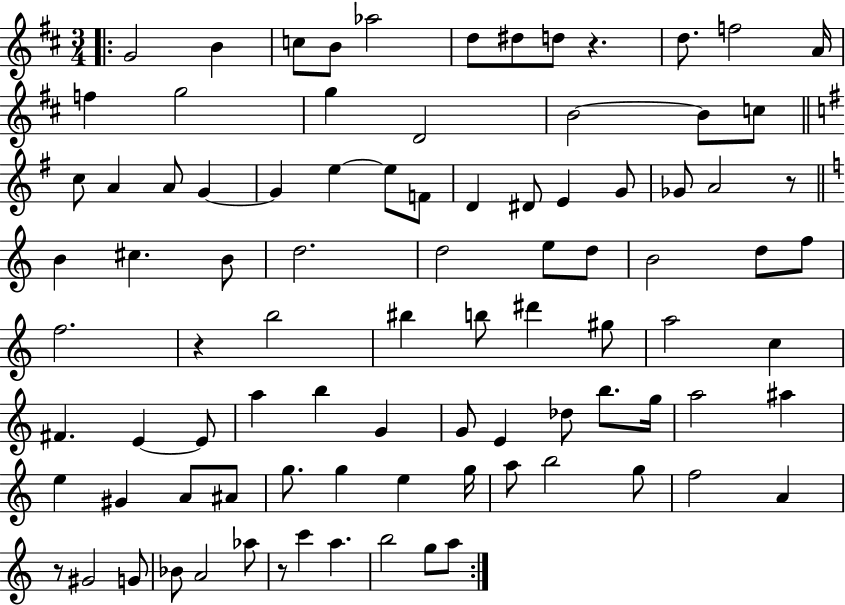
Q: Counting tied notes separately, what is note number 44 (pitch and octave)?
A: B5